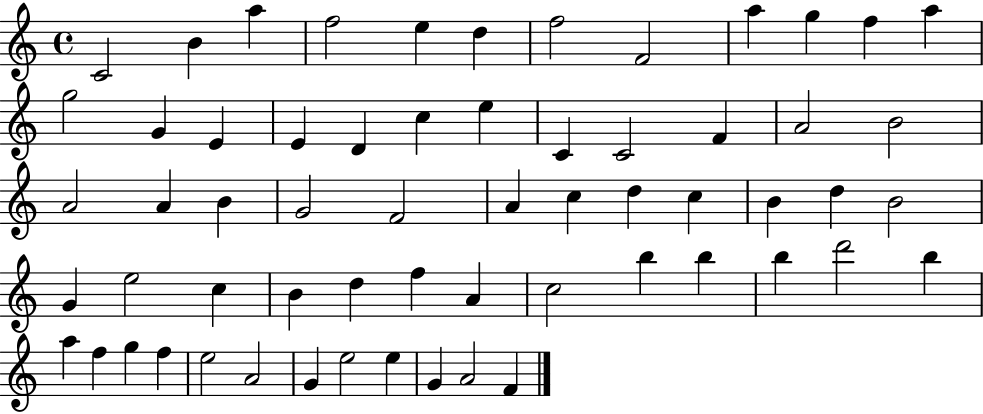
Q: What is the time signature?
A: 4/4